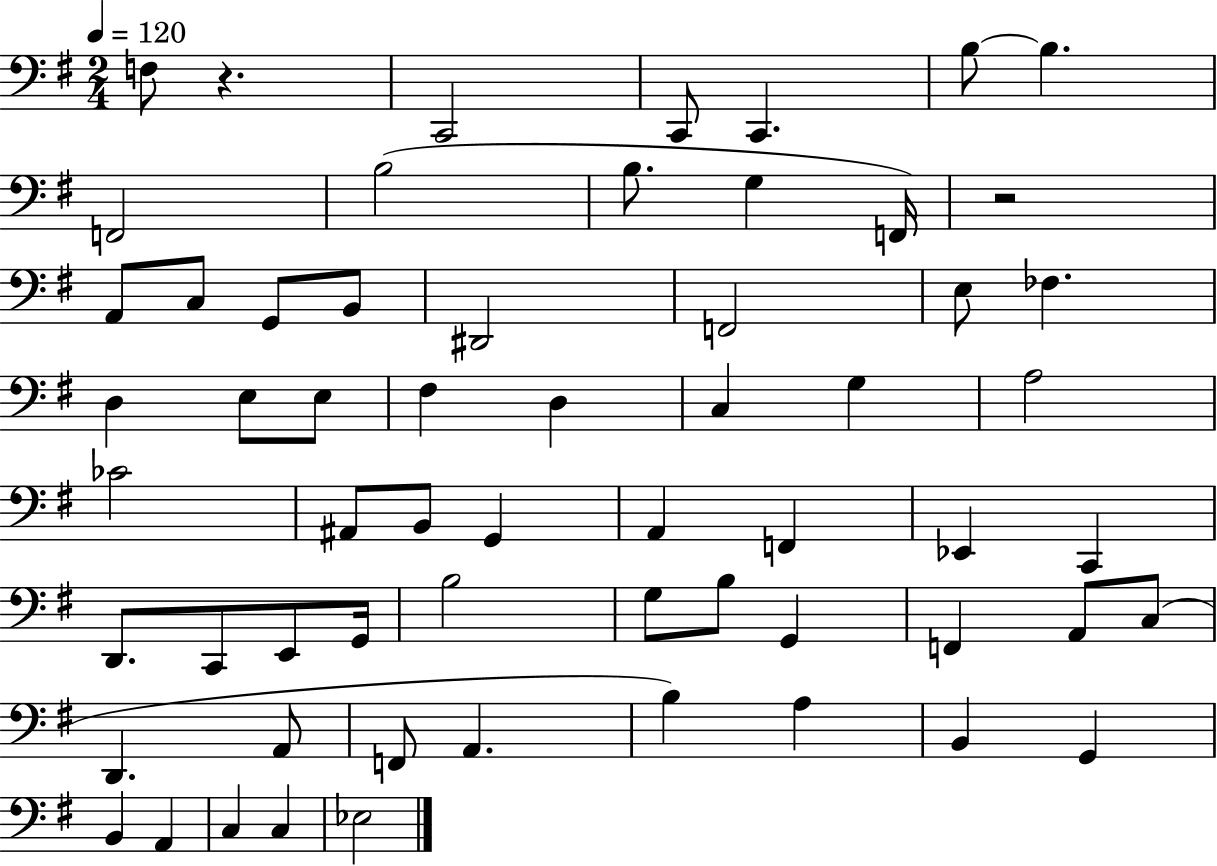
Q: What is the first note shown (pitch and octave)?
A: F3